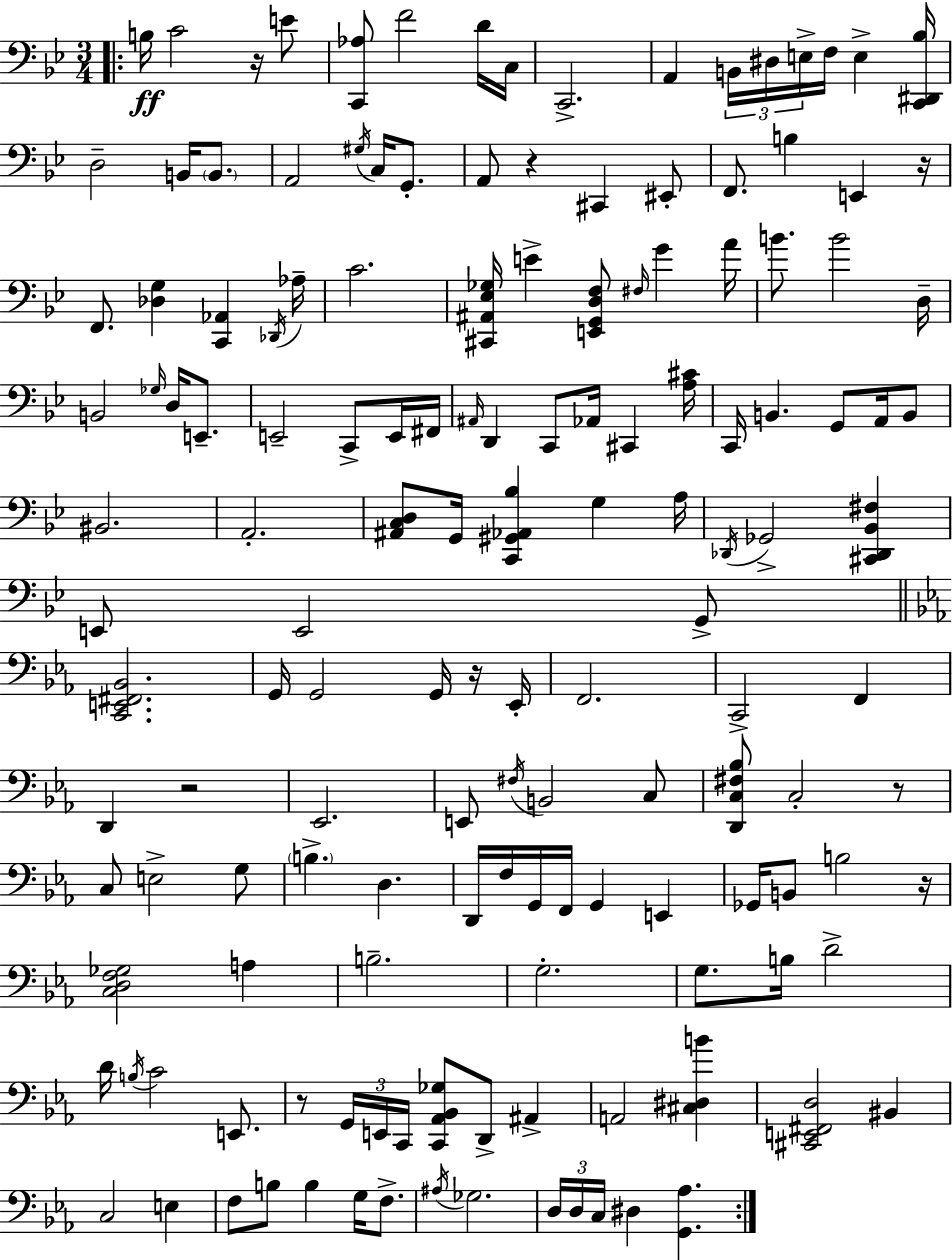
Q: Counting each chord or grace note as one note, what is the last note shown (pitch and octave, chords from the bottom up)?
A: [G2,Ab3]